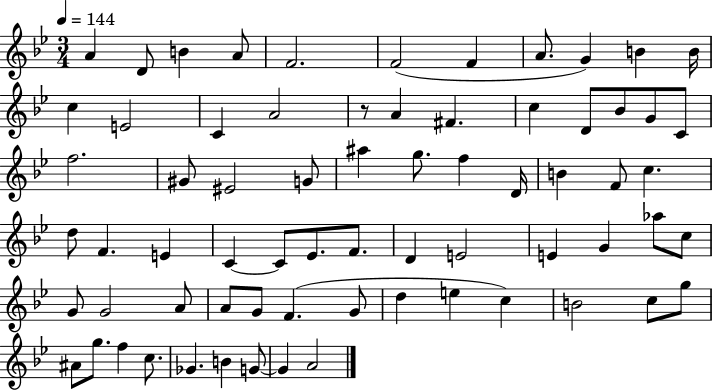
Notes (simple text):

A4/q D4/e B4/q A4/e F4/h. F4/h F4/q A4/e. G4/q B4/q B4/s C5/q E4/h C4/q A4/h R/e A4/q F#4/q. C5/q D4/e Bb4/e G4/e C4/e F5/h. G#4/e E#4/h G4/e A#5/q G5/e. F5/q D4/s B4/q F4/e C5/q. D5/e F4/q. E4/q C4/q C4/e Eb4/e. F4/e. D4/q E4/h E4/q G4/q Ab5/e C5/e G4/e G4/h A4/e A4/e G4/e F4/q. G4/e D5/q E5/q C5/q B4/h C5/e G5/e A#4/e G5/e. F5/q C5/e. Gb4/q. B4/q G4/e G4/q A4/h